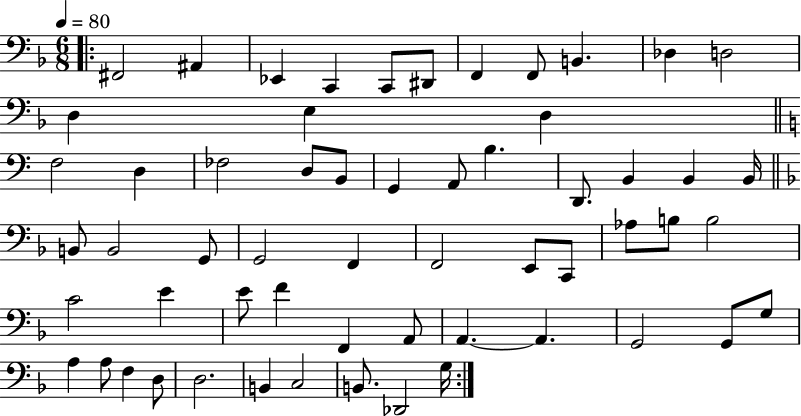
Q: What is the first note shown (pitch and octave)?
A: F#2